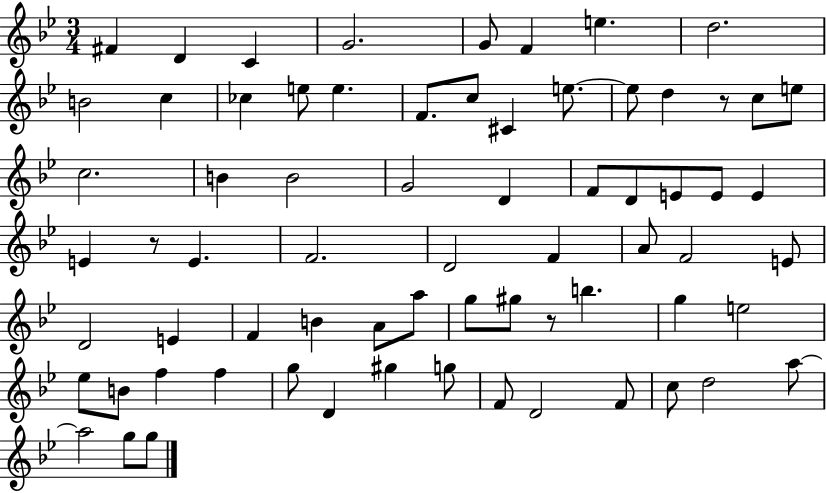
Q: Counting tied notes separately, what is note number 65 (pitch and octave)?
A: A5